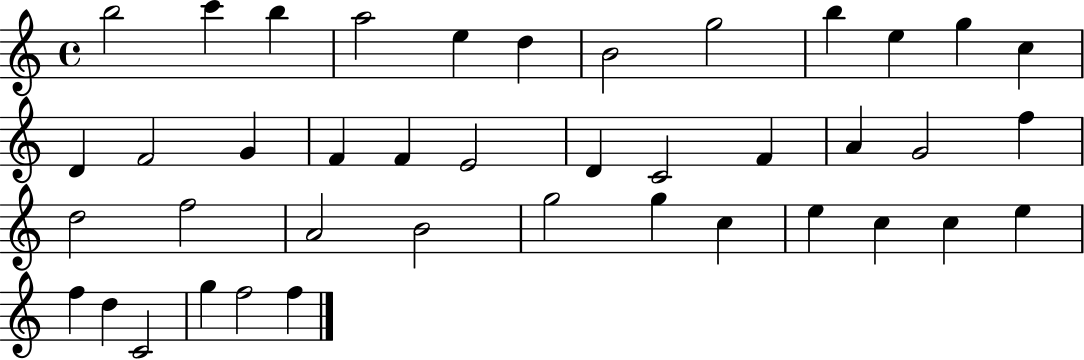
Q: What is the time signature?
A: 4/4